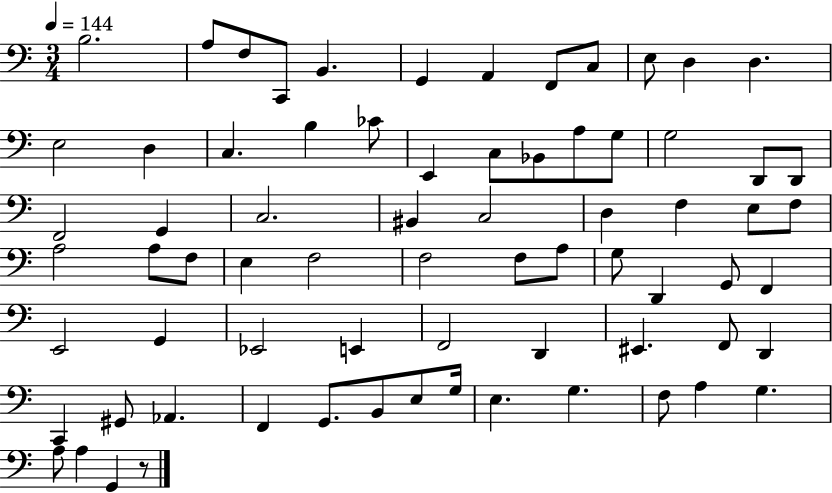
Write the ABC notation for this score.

X:1
T:
M:3/4
L:1/8
Q:1/4=144
K:C clef=bass
B,6 | A, F, C,, B,,3 | G,,2 A,,2 F,, C, | E, D,2 D,3 |
E,4 D,2 | C,3 B,2 _C | E,,2 C, _B,, A, G, | G,4 D,, D,, |
F,,4 G,,2 | C,6 | ^B,,2 C,4 | D,2 F,2 E, F, |
A,4 A, F, | E,2 F,4 | F,4 F, A, | G, D,,2 G,, F,,2 |
E,,4 G,,2 | _E,,4 =E,,2 | F,,4 D,,2 | ^E,,3 F,, D,,2 |
C,,2 ^G,, _A,,3 | F,,2 G,,3/2 B,, E, G,/2 | E,3 G,3 | F, A,2 G,3 |
A, A,2 G,,2 z |]